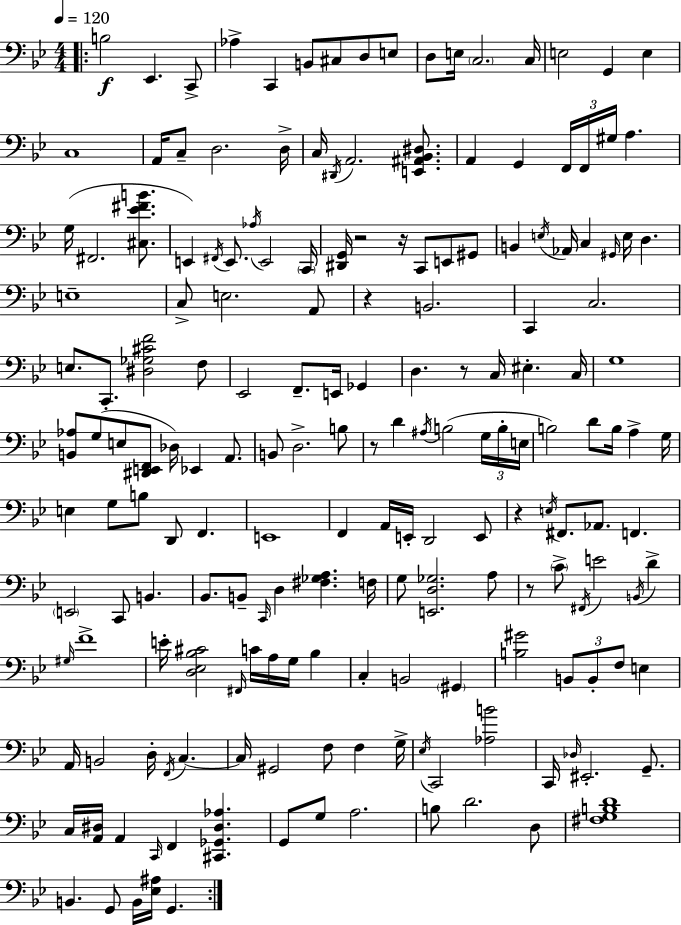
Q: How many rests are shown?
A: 7